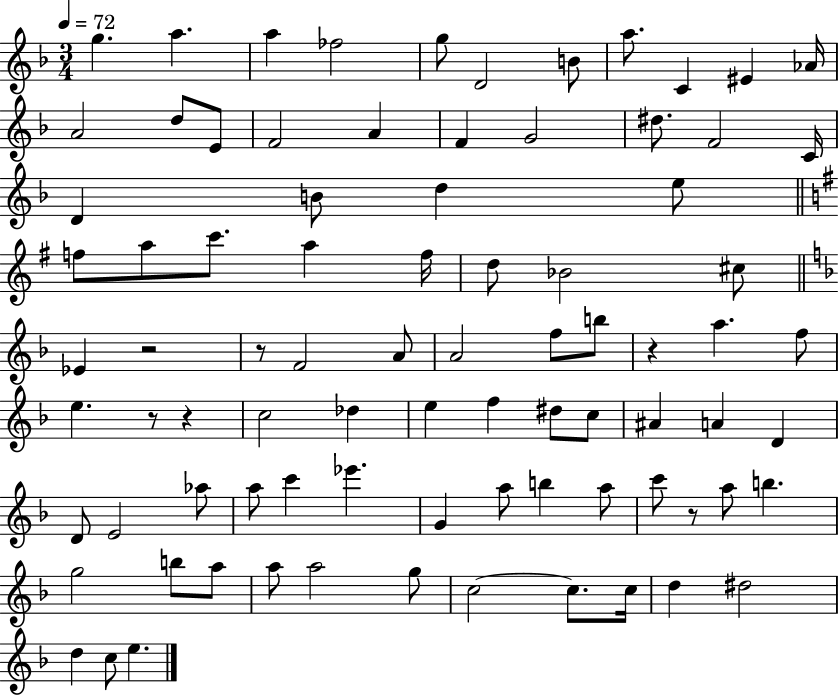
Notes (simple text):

G5/q. A5/q. A5/q Fb5/h G5/e D4/h B4/e A5/e. C4/q E#4/q Ab4/s A4/h D5/e E4/e F4/h A4/q F4/q G4/h D#5/e. F4/h C4/s D4/q B4/e D5/q E5/e F5/e A5/e C6/e. A5/q F5/s D5/e Bb4/h C#5/e Eb4/q R/h R/e F4/h A4/e A4/h F5/e B5/e R/q A5/q. F5/e E5/q. R/e R/q C5/h Db5/q E5/q F5/q D#5/e C5/e A#4/q A4/q D4/q D4/e E4/h Ab5/e A5/e C6/q Eb6/q. G4/q A5/e B5/q A5/e C6/e R/e A5/e B5/q. G5/h B5/e A5/e A5/e A5/h G5/e C5/h C5/e. C5/s D5/q D#5/h D5/q C5/e E5/q.